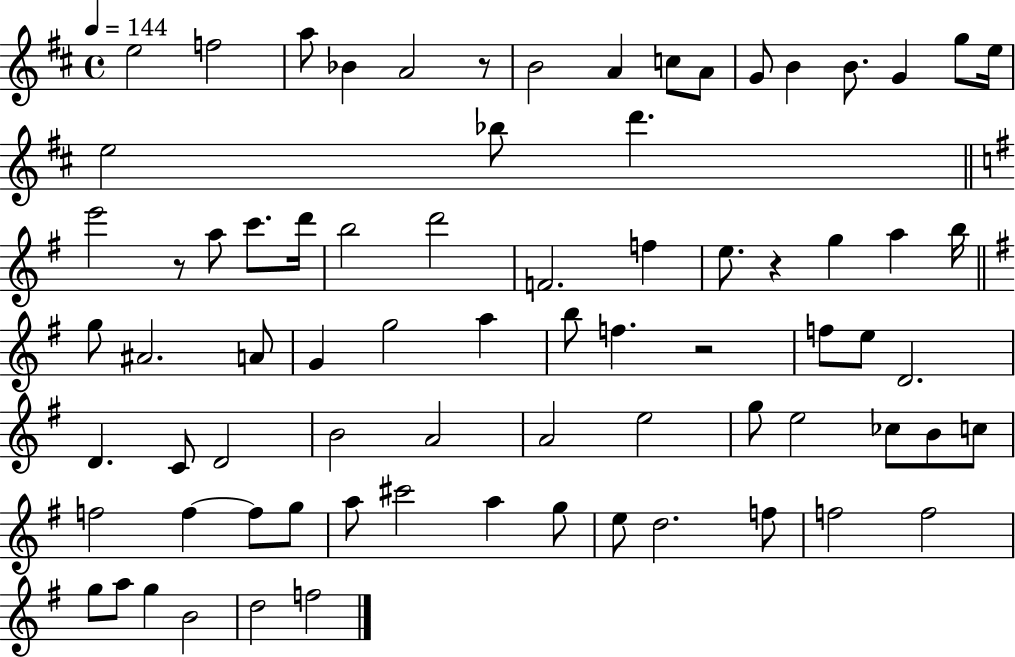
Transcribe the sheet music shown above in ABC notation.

X:1
T:
M:C
L:1/8
Q:1/4=144
K:D
e4 =f4 | a _B2 A4 z | B4 A2 =c A | G B2 B3/2 G2 g e/2 |
e4 _b d'3 ||
K:Em
e'4 z a c'3/2 d'/2 | b4 d'4 | =F6 =f2 | e3/2 z2 g2 a2 b/2 ||
K:G
g ^A6 =A | G2 g4 a2 | b =f3 z4 | =f e D6 |
D3 C D4 | B4 A4 | A4 e4 | g e4 _c B =c |
=f4 =f2- =f g | a ^c'4 a2 g | e d6 =f | =f4 =f4 |
g a g2 B4 | d4 =f4 |]